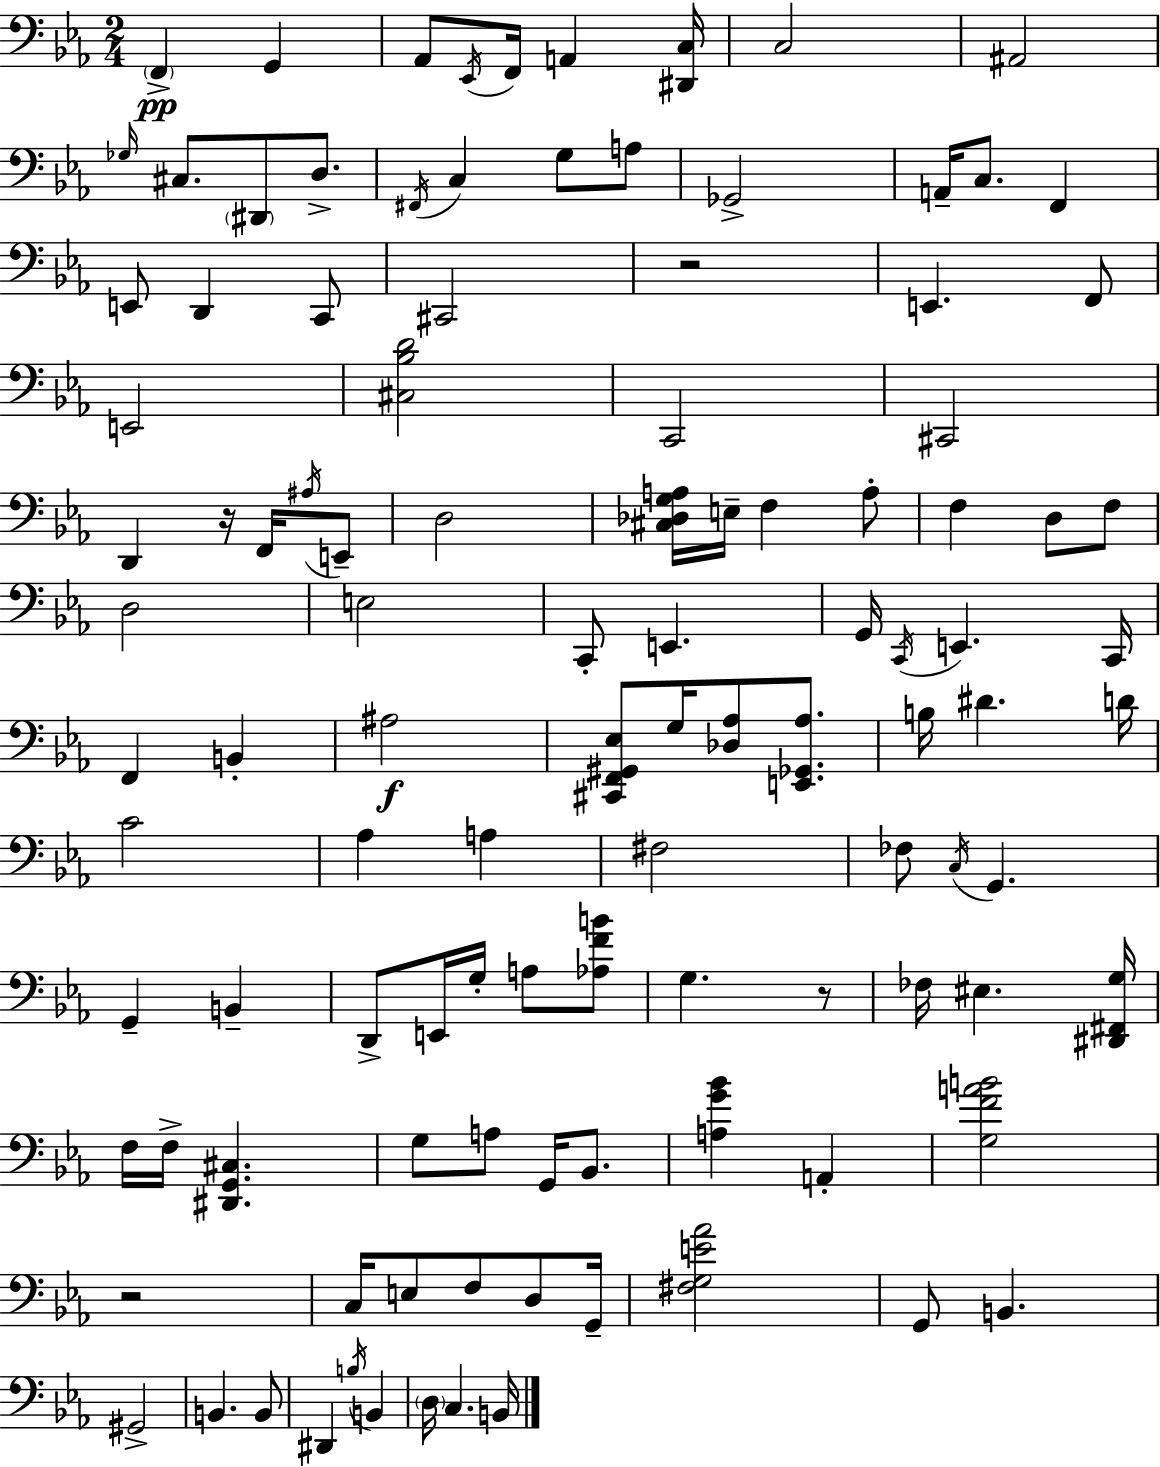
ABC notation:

X:1
T:
M:2/4
L:1/8
K:Cm clef=bass
!pp!!accent!F,,2 G,,2 | A,, {/E,,/2} F,,/2 =A,,2 [^D,,C,]/2 | C,4 | ^A,,4 |
{_G,/2} ^C,3/2 ^D,, !accent!=D,3/2 | {/^F,,/2} C,2 G, =A, | !accent!_G,,4 | !tenuto!=A,,/2 C,3/2 F,,2 |
=E,, D,,2 C,, | ^C,,4 | z4 | =E,,3 F,, |
=E,,4 | [^C,B,D]4 | C,,4 | ^C,,4 |
D,,2 z/2 F,,/2 {/^A,/2} !tenuto!=E,, | D,4 | [^C,_D,G,=A,]/2 !tenuto!=E,/2 F,2 .=A, | F,2 D, F, |
D,4 | =E,4 | .C,, =E,,3 | G,,/2 {/C,,/2} =E,,3 C,,/2 |
F,,2 .=B,,2 | !f!^A,4 | [^C,,F,,^G,,E,] =G,/2 [_D,A,] [=E,,_G,,A,]3/2 | =B,/2 ^D3 =D/2 |
C4 | A,2 =A,2 | ^F,4 | _F, {/C,/2} G,,3 |
!tenuto!G,,2 !tenuto!=B,,2 | !accent!D,, =E,,/2 .G,/2 =A, [_A,F=B] | G,3 z | _F,/2 ^E,3 [^D,,^F,,G,]/2 |
F,/2 !accent!F,/2 [^D,,G,,^C,]3 | G, =A, G,,/2 B,,3/2 | [=A,GB]2 .=A,,2 | [G,F=A=B]4 |
z4 | C,/2 =E, F, D, !tenuto!G,,/2 | [^F,G,=EA]4 | G,, =B,,3 |
!accent!^G,,4 | =B,,3 =B,, | ^D,,2 {/=B,/2} =B,,2 | D,/2 C,3 =B,,/2 |]